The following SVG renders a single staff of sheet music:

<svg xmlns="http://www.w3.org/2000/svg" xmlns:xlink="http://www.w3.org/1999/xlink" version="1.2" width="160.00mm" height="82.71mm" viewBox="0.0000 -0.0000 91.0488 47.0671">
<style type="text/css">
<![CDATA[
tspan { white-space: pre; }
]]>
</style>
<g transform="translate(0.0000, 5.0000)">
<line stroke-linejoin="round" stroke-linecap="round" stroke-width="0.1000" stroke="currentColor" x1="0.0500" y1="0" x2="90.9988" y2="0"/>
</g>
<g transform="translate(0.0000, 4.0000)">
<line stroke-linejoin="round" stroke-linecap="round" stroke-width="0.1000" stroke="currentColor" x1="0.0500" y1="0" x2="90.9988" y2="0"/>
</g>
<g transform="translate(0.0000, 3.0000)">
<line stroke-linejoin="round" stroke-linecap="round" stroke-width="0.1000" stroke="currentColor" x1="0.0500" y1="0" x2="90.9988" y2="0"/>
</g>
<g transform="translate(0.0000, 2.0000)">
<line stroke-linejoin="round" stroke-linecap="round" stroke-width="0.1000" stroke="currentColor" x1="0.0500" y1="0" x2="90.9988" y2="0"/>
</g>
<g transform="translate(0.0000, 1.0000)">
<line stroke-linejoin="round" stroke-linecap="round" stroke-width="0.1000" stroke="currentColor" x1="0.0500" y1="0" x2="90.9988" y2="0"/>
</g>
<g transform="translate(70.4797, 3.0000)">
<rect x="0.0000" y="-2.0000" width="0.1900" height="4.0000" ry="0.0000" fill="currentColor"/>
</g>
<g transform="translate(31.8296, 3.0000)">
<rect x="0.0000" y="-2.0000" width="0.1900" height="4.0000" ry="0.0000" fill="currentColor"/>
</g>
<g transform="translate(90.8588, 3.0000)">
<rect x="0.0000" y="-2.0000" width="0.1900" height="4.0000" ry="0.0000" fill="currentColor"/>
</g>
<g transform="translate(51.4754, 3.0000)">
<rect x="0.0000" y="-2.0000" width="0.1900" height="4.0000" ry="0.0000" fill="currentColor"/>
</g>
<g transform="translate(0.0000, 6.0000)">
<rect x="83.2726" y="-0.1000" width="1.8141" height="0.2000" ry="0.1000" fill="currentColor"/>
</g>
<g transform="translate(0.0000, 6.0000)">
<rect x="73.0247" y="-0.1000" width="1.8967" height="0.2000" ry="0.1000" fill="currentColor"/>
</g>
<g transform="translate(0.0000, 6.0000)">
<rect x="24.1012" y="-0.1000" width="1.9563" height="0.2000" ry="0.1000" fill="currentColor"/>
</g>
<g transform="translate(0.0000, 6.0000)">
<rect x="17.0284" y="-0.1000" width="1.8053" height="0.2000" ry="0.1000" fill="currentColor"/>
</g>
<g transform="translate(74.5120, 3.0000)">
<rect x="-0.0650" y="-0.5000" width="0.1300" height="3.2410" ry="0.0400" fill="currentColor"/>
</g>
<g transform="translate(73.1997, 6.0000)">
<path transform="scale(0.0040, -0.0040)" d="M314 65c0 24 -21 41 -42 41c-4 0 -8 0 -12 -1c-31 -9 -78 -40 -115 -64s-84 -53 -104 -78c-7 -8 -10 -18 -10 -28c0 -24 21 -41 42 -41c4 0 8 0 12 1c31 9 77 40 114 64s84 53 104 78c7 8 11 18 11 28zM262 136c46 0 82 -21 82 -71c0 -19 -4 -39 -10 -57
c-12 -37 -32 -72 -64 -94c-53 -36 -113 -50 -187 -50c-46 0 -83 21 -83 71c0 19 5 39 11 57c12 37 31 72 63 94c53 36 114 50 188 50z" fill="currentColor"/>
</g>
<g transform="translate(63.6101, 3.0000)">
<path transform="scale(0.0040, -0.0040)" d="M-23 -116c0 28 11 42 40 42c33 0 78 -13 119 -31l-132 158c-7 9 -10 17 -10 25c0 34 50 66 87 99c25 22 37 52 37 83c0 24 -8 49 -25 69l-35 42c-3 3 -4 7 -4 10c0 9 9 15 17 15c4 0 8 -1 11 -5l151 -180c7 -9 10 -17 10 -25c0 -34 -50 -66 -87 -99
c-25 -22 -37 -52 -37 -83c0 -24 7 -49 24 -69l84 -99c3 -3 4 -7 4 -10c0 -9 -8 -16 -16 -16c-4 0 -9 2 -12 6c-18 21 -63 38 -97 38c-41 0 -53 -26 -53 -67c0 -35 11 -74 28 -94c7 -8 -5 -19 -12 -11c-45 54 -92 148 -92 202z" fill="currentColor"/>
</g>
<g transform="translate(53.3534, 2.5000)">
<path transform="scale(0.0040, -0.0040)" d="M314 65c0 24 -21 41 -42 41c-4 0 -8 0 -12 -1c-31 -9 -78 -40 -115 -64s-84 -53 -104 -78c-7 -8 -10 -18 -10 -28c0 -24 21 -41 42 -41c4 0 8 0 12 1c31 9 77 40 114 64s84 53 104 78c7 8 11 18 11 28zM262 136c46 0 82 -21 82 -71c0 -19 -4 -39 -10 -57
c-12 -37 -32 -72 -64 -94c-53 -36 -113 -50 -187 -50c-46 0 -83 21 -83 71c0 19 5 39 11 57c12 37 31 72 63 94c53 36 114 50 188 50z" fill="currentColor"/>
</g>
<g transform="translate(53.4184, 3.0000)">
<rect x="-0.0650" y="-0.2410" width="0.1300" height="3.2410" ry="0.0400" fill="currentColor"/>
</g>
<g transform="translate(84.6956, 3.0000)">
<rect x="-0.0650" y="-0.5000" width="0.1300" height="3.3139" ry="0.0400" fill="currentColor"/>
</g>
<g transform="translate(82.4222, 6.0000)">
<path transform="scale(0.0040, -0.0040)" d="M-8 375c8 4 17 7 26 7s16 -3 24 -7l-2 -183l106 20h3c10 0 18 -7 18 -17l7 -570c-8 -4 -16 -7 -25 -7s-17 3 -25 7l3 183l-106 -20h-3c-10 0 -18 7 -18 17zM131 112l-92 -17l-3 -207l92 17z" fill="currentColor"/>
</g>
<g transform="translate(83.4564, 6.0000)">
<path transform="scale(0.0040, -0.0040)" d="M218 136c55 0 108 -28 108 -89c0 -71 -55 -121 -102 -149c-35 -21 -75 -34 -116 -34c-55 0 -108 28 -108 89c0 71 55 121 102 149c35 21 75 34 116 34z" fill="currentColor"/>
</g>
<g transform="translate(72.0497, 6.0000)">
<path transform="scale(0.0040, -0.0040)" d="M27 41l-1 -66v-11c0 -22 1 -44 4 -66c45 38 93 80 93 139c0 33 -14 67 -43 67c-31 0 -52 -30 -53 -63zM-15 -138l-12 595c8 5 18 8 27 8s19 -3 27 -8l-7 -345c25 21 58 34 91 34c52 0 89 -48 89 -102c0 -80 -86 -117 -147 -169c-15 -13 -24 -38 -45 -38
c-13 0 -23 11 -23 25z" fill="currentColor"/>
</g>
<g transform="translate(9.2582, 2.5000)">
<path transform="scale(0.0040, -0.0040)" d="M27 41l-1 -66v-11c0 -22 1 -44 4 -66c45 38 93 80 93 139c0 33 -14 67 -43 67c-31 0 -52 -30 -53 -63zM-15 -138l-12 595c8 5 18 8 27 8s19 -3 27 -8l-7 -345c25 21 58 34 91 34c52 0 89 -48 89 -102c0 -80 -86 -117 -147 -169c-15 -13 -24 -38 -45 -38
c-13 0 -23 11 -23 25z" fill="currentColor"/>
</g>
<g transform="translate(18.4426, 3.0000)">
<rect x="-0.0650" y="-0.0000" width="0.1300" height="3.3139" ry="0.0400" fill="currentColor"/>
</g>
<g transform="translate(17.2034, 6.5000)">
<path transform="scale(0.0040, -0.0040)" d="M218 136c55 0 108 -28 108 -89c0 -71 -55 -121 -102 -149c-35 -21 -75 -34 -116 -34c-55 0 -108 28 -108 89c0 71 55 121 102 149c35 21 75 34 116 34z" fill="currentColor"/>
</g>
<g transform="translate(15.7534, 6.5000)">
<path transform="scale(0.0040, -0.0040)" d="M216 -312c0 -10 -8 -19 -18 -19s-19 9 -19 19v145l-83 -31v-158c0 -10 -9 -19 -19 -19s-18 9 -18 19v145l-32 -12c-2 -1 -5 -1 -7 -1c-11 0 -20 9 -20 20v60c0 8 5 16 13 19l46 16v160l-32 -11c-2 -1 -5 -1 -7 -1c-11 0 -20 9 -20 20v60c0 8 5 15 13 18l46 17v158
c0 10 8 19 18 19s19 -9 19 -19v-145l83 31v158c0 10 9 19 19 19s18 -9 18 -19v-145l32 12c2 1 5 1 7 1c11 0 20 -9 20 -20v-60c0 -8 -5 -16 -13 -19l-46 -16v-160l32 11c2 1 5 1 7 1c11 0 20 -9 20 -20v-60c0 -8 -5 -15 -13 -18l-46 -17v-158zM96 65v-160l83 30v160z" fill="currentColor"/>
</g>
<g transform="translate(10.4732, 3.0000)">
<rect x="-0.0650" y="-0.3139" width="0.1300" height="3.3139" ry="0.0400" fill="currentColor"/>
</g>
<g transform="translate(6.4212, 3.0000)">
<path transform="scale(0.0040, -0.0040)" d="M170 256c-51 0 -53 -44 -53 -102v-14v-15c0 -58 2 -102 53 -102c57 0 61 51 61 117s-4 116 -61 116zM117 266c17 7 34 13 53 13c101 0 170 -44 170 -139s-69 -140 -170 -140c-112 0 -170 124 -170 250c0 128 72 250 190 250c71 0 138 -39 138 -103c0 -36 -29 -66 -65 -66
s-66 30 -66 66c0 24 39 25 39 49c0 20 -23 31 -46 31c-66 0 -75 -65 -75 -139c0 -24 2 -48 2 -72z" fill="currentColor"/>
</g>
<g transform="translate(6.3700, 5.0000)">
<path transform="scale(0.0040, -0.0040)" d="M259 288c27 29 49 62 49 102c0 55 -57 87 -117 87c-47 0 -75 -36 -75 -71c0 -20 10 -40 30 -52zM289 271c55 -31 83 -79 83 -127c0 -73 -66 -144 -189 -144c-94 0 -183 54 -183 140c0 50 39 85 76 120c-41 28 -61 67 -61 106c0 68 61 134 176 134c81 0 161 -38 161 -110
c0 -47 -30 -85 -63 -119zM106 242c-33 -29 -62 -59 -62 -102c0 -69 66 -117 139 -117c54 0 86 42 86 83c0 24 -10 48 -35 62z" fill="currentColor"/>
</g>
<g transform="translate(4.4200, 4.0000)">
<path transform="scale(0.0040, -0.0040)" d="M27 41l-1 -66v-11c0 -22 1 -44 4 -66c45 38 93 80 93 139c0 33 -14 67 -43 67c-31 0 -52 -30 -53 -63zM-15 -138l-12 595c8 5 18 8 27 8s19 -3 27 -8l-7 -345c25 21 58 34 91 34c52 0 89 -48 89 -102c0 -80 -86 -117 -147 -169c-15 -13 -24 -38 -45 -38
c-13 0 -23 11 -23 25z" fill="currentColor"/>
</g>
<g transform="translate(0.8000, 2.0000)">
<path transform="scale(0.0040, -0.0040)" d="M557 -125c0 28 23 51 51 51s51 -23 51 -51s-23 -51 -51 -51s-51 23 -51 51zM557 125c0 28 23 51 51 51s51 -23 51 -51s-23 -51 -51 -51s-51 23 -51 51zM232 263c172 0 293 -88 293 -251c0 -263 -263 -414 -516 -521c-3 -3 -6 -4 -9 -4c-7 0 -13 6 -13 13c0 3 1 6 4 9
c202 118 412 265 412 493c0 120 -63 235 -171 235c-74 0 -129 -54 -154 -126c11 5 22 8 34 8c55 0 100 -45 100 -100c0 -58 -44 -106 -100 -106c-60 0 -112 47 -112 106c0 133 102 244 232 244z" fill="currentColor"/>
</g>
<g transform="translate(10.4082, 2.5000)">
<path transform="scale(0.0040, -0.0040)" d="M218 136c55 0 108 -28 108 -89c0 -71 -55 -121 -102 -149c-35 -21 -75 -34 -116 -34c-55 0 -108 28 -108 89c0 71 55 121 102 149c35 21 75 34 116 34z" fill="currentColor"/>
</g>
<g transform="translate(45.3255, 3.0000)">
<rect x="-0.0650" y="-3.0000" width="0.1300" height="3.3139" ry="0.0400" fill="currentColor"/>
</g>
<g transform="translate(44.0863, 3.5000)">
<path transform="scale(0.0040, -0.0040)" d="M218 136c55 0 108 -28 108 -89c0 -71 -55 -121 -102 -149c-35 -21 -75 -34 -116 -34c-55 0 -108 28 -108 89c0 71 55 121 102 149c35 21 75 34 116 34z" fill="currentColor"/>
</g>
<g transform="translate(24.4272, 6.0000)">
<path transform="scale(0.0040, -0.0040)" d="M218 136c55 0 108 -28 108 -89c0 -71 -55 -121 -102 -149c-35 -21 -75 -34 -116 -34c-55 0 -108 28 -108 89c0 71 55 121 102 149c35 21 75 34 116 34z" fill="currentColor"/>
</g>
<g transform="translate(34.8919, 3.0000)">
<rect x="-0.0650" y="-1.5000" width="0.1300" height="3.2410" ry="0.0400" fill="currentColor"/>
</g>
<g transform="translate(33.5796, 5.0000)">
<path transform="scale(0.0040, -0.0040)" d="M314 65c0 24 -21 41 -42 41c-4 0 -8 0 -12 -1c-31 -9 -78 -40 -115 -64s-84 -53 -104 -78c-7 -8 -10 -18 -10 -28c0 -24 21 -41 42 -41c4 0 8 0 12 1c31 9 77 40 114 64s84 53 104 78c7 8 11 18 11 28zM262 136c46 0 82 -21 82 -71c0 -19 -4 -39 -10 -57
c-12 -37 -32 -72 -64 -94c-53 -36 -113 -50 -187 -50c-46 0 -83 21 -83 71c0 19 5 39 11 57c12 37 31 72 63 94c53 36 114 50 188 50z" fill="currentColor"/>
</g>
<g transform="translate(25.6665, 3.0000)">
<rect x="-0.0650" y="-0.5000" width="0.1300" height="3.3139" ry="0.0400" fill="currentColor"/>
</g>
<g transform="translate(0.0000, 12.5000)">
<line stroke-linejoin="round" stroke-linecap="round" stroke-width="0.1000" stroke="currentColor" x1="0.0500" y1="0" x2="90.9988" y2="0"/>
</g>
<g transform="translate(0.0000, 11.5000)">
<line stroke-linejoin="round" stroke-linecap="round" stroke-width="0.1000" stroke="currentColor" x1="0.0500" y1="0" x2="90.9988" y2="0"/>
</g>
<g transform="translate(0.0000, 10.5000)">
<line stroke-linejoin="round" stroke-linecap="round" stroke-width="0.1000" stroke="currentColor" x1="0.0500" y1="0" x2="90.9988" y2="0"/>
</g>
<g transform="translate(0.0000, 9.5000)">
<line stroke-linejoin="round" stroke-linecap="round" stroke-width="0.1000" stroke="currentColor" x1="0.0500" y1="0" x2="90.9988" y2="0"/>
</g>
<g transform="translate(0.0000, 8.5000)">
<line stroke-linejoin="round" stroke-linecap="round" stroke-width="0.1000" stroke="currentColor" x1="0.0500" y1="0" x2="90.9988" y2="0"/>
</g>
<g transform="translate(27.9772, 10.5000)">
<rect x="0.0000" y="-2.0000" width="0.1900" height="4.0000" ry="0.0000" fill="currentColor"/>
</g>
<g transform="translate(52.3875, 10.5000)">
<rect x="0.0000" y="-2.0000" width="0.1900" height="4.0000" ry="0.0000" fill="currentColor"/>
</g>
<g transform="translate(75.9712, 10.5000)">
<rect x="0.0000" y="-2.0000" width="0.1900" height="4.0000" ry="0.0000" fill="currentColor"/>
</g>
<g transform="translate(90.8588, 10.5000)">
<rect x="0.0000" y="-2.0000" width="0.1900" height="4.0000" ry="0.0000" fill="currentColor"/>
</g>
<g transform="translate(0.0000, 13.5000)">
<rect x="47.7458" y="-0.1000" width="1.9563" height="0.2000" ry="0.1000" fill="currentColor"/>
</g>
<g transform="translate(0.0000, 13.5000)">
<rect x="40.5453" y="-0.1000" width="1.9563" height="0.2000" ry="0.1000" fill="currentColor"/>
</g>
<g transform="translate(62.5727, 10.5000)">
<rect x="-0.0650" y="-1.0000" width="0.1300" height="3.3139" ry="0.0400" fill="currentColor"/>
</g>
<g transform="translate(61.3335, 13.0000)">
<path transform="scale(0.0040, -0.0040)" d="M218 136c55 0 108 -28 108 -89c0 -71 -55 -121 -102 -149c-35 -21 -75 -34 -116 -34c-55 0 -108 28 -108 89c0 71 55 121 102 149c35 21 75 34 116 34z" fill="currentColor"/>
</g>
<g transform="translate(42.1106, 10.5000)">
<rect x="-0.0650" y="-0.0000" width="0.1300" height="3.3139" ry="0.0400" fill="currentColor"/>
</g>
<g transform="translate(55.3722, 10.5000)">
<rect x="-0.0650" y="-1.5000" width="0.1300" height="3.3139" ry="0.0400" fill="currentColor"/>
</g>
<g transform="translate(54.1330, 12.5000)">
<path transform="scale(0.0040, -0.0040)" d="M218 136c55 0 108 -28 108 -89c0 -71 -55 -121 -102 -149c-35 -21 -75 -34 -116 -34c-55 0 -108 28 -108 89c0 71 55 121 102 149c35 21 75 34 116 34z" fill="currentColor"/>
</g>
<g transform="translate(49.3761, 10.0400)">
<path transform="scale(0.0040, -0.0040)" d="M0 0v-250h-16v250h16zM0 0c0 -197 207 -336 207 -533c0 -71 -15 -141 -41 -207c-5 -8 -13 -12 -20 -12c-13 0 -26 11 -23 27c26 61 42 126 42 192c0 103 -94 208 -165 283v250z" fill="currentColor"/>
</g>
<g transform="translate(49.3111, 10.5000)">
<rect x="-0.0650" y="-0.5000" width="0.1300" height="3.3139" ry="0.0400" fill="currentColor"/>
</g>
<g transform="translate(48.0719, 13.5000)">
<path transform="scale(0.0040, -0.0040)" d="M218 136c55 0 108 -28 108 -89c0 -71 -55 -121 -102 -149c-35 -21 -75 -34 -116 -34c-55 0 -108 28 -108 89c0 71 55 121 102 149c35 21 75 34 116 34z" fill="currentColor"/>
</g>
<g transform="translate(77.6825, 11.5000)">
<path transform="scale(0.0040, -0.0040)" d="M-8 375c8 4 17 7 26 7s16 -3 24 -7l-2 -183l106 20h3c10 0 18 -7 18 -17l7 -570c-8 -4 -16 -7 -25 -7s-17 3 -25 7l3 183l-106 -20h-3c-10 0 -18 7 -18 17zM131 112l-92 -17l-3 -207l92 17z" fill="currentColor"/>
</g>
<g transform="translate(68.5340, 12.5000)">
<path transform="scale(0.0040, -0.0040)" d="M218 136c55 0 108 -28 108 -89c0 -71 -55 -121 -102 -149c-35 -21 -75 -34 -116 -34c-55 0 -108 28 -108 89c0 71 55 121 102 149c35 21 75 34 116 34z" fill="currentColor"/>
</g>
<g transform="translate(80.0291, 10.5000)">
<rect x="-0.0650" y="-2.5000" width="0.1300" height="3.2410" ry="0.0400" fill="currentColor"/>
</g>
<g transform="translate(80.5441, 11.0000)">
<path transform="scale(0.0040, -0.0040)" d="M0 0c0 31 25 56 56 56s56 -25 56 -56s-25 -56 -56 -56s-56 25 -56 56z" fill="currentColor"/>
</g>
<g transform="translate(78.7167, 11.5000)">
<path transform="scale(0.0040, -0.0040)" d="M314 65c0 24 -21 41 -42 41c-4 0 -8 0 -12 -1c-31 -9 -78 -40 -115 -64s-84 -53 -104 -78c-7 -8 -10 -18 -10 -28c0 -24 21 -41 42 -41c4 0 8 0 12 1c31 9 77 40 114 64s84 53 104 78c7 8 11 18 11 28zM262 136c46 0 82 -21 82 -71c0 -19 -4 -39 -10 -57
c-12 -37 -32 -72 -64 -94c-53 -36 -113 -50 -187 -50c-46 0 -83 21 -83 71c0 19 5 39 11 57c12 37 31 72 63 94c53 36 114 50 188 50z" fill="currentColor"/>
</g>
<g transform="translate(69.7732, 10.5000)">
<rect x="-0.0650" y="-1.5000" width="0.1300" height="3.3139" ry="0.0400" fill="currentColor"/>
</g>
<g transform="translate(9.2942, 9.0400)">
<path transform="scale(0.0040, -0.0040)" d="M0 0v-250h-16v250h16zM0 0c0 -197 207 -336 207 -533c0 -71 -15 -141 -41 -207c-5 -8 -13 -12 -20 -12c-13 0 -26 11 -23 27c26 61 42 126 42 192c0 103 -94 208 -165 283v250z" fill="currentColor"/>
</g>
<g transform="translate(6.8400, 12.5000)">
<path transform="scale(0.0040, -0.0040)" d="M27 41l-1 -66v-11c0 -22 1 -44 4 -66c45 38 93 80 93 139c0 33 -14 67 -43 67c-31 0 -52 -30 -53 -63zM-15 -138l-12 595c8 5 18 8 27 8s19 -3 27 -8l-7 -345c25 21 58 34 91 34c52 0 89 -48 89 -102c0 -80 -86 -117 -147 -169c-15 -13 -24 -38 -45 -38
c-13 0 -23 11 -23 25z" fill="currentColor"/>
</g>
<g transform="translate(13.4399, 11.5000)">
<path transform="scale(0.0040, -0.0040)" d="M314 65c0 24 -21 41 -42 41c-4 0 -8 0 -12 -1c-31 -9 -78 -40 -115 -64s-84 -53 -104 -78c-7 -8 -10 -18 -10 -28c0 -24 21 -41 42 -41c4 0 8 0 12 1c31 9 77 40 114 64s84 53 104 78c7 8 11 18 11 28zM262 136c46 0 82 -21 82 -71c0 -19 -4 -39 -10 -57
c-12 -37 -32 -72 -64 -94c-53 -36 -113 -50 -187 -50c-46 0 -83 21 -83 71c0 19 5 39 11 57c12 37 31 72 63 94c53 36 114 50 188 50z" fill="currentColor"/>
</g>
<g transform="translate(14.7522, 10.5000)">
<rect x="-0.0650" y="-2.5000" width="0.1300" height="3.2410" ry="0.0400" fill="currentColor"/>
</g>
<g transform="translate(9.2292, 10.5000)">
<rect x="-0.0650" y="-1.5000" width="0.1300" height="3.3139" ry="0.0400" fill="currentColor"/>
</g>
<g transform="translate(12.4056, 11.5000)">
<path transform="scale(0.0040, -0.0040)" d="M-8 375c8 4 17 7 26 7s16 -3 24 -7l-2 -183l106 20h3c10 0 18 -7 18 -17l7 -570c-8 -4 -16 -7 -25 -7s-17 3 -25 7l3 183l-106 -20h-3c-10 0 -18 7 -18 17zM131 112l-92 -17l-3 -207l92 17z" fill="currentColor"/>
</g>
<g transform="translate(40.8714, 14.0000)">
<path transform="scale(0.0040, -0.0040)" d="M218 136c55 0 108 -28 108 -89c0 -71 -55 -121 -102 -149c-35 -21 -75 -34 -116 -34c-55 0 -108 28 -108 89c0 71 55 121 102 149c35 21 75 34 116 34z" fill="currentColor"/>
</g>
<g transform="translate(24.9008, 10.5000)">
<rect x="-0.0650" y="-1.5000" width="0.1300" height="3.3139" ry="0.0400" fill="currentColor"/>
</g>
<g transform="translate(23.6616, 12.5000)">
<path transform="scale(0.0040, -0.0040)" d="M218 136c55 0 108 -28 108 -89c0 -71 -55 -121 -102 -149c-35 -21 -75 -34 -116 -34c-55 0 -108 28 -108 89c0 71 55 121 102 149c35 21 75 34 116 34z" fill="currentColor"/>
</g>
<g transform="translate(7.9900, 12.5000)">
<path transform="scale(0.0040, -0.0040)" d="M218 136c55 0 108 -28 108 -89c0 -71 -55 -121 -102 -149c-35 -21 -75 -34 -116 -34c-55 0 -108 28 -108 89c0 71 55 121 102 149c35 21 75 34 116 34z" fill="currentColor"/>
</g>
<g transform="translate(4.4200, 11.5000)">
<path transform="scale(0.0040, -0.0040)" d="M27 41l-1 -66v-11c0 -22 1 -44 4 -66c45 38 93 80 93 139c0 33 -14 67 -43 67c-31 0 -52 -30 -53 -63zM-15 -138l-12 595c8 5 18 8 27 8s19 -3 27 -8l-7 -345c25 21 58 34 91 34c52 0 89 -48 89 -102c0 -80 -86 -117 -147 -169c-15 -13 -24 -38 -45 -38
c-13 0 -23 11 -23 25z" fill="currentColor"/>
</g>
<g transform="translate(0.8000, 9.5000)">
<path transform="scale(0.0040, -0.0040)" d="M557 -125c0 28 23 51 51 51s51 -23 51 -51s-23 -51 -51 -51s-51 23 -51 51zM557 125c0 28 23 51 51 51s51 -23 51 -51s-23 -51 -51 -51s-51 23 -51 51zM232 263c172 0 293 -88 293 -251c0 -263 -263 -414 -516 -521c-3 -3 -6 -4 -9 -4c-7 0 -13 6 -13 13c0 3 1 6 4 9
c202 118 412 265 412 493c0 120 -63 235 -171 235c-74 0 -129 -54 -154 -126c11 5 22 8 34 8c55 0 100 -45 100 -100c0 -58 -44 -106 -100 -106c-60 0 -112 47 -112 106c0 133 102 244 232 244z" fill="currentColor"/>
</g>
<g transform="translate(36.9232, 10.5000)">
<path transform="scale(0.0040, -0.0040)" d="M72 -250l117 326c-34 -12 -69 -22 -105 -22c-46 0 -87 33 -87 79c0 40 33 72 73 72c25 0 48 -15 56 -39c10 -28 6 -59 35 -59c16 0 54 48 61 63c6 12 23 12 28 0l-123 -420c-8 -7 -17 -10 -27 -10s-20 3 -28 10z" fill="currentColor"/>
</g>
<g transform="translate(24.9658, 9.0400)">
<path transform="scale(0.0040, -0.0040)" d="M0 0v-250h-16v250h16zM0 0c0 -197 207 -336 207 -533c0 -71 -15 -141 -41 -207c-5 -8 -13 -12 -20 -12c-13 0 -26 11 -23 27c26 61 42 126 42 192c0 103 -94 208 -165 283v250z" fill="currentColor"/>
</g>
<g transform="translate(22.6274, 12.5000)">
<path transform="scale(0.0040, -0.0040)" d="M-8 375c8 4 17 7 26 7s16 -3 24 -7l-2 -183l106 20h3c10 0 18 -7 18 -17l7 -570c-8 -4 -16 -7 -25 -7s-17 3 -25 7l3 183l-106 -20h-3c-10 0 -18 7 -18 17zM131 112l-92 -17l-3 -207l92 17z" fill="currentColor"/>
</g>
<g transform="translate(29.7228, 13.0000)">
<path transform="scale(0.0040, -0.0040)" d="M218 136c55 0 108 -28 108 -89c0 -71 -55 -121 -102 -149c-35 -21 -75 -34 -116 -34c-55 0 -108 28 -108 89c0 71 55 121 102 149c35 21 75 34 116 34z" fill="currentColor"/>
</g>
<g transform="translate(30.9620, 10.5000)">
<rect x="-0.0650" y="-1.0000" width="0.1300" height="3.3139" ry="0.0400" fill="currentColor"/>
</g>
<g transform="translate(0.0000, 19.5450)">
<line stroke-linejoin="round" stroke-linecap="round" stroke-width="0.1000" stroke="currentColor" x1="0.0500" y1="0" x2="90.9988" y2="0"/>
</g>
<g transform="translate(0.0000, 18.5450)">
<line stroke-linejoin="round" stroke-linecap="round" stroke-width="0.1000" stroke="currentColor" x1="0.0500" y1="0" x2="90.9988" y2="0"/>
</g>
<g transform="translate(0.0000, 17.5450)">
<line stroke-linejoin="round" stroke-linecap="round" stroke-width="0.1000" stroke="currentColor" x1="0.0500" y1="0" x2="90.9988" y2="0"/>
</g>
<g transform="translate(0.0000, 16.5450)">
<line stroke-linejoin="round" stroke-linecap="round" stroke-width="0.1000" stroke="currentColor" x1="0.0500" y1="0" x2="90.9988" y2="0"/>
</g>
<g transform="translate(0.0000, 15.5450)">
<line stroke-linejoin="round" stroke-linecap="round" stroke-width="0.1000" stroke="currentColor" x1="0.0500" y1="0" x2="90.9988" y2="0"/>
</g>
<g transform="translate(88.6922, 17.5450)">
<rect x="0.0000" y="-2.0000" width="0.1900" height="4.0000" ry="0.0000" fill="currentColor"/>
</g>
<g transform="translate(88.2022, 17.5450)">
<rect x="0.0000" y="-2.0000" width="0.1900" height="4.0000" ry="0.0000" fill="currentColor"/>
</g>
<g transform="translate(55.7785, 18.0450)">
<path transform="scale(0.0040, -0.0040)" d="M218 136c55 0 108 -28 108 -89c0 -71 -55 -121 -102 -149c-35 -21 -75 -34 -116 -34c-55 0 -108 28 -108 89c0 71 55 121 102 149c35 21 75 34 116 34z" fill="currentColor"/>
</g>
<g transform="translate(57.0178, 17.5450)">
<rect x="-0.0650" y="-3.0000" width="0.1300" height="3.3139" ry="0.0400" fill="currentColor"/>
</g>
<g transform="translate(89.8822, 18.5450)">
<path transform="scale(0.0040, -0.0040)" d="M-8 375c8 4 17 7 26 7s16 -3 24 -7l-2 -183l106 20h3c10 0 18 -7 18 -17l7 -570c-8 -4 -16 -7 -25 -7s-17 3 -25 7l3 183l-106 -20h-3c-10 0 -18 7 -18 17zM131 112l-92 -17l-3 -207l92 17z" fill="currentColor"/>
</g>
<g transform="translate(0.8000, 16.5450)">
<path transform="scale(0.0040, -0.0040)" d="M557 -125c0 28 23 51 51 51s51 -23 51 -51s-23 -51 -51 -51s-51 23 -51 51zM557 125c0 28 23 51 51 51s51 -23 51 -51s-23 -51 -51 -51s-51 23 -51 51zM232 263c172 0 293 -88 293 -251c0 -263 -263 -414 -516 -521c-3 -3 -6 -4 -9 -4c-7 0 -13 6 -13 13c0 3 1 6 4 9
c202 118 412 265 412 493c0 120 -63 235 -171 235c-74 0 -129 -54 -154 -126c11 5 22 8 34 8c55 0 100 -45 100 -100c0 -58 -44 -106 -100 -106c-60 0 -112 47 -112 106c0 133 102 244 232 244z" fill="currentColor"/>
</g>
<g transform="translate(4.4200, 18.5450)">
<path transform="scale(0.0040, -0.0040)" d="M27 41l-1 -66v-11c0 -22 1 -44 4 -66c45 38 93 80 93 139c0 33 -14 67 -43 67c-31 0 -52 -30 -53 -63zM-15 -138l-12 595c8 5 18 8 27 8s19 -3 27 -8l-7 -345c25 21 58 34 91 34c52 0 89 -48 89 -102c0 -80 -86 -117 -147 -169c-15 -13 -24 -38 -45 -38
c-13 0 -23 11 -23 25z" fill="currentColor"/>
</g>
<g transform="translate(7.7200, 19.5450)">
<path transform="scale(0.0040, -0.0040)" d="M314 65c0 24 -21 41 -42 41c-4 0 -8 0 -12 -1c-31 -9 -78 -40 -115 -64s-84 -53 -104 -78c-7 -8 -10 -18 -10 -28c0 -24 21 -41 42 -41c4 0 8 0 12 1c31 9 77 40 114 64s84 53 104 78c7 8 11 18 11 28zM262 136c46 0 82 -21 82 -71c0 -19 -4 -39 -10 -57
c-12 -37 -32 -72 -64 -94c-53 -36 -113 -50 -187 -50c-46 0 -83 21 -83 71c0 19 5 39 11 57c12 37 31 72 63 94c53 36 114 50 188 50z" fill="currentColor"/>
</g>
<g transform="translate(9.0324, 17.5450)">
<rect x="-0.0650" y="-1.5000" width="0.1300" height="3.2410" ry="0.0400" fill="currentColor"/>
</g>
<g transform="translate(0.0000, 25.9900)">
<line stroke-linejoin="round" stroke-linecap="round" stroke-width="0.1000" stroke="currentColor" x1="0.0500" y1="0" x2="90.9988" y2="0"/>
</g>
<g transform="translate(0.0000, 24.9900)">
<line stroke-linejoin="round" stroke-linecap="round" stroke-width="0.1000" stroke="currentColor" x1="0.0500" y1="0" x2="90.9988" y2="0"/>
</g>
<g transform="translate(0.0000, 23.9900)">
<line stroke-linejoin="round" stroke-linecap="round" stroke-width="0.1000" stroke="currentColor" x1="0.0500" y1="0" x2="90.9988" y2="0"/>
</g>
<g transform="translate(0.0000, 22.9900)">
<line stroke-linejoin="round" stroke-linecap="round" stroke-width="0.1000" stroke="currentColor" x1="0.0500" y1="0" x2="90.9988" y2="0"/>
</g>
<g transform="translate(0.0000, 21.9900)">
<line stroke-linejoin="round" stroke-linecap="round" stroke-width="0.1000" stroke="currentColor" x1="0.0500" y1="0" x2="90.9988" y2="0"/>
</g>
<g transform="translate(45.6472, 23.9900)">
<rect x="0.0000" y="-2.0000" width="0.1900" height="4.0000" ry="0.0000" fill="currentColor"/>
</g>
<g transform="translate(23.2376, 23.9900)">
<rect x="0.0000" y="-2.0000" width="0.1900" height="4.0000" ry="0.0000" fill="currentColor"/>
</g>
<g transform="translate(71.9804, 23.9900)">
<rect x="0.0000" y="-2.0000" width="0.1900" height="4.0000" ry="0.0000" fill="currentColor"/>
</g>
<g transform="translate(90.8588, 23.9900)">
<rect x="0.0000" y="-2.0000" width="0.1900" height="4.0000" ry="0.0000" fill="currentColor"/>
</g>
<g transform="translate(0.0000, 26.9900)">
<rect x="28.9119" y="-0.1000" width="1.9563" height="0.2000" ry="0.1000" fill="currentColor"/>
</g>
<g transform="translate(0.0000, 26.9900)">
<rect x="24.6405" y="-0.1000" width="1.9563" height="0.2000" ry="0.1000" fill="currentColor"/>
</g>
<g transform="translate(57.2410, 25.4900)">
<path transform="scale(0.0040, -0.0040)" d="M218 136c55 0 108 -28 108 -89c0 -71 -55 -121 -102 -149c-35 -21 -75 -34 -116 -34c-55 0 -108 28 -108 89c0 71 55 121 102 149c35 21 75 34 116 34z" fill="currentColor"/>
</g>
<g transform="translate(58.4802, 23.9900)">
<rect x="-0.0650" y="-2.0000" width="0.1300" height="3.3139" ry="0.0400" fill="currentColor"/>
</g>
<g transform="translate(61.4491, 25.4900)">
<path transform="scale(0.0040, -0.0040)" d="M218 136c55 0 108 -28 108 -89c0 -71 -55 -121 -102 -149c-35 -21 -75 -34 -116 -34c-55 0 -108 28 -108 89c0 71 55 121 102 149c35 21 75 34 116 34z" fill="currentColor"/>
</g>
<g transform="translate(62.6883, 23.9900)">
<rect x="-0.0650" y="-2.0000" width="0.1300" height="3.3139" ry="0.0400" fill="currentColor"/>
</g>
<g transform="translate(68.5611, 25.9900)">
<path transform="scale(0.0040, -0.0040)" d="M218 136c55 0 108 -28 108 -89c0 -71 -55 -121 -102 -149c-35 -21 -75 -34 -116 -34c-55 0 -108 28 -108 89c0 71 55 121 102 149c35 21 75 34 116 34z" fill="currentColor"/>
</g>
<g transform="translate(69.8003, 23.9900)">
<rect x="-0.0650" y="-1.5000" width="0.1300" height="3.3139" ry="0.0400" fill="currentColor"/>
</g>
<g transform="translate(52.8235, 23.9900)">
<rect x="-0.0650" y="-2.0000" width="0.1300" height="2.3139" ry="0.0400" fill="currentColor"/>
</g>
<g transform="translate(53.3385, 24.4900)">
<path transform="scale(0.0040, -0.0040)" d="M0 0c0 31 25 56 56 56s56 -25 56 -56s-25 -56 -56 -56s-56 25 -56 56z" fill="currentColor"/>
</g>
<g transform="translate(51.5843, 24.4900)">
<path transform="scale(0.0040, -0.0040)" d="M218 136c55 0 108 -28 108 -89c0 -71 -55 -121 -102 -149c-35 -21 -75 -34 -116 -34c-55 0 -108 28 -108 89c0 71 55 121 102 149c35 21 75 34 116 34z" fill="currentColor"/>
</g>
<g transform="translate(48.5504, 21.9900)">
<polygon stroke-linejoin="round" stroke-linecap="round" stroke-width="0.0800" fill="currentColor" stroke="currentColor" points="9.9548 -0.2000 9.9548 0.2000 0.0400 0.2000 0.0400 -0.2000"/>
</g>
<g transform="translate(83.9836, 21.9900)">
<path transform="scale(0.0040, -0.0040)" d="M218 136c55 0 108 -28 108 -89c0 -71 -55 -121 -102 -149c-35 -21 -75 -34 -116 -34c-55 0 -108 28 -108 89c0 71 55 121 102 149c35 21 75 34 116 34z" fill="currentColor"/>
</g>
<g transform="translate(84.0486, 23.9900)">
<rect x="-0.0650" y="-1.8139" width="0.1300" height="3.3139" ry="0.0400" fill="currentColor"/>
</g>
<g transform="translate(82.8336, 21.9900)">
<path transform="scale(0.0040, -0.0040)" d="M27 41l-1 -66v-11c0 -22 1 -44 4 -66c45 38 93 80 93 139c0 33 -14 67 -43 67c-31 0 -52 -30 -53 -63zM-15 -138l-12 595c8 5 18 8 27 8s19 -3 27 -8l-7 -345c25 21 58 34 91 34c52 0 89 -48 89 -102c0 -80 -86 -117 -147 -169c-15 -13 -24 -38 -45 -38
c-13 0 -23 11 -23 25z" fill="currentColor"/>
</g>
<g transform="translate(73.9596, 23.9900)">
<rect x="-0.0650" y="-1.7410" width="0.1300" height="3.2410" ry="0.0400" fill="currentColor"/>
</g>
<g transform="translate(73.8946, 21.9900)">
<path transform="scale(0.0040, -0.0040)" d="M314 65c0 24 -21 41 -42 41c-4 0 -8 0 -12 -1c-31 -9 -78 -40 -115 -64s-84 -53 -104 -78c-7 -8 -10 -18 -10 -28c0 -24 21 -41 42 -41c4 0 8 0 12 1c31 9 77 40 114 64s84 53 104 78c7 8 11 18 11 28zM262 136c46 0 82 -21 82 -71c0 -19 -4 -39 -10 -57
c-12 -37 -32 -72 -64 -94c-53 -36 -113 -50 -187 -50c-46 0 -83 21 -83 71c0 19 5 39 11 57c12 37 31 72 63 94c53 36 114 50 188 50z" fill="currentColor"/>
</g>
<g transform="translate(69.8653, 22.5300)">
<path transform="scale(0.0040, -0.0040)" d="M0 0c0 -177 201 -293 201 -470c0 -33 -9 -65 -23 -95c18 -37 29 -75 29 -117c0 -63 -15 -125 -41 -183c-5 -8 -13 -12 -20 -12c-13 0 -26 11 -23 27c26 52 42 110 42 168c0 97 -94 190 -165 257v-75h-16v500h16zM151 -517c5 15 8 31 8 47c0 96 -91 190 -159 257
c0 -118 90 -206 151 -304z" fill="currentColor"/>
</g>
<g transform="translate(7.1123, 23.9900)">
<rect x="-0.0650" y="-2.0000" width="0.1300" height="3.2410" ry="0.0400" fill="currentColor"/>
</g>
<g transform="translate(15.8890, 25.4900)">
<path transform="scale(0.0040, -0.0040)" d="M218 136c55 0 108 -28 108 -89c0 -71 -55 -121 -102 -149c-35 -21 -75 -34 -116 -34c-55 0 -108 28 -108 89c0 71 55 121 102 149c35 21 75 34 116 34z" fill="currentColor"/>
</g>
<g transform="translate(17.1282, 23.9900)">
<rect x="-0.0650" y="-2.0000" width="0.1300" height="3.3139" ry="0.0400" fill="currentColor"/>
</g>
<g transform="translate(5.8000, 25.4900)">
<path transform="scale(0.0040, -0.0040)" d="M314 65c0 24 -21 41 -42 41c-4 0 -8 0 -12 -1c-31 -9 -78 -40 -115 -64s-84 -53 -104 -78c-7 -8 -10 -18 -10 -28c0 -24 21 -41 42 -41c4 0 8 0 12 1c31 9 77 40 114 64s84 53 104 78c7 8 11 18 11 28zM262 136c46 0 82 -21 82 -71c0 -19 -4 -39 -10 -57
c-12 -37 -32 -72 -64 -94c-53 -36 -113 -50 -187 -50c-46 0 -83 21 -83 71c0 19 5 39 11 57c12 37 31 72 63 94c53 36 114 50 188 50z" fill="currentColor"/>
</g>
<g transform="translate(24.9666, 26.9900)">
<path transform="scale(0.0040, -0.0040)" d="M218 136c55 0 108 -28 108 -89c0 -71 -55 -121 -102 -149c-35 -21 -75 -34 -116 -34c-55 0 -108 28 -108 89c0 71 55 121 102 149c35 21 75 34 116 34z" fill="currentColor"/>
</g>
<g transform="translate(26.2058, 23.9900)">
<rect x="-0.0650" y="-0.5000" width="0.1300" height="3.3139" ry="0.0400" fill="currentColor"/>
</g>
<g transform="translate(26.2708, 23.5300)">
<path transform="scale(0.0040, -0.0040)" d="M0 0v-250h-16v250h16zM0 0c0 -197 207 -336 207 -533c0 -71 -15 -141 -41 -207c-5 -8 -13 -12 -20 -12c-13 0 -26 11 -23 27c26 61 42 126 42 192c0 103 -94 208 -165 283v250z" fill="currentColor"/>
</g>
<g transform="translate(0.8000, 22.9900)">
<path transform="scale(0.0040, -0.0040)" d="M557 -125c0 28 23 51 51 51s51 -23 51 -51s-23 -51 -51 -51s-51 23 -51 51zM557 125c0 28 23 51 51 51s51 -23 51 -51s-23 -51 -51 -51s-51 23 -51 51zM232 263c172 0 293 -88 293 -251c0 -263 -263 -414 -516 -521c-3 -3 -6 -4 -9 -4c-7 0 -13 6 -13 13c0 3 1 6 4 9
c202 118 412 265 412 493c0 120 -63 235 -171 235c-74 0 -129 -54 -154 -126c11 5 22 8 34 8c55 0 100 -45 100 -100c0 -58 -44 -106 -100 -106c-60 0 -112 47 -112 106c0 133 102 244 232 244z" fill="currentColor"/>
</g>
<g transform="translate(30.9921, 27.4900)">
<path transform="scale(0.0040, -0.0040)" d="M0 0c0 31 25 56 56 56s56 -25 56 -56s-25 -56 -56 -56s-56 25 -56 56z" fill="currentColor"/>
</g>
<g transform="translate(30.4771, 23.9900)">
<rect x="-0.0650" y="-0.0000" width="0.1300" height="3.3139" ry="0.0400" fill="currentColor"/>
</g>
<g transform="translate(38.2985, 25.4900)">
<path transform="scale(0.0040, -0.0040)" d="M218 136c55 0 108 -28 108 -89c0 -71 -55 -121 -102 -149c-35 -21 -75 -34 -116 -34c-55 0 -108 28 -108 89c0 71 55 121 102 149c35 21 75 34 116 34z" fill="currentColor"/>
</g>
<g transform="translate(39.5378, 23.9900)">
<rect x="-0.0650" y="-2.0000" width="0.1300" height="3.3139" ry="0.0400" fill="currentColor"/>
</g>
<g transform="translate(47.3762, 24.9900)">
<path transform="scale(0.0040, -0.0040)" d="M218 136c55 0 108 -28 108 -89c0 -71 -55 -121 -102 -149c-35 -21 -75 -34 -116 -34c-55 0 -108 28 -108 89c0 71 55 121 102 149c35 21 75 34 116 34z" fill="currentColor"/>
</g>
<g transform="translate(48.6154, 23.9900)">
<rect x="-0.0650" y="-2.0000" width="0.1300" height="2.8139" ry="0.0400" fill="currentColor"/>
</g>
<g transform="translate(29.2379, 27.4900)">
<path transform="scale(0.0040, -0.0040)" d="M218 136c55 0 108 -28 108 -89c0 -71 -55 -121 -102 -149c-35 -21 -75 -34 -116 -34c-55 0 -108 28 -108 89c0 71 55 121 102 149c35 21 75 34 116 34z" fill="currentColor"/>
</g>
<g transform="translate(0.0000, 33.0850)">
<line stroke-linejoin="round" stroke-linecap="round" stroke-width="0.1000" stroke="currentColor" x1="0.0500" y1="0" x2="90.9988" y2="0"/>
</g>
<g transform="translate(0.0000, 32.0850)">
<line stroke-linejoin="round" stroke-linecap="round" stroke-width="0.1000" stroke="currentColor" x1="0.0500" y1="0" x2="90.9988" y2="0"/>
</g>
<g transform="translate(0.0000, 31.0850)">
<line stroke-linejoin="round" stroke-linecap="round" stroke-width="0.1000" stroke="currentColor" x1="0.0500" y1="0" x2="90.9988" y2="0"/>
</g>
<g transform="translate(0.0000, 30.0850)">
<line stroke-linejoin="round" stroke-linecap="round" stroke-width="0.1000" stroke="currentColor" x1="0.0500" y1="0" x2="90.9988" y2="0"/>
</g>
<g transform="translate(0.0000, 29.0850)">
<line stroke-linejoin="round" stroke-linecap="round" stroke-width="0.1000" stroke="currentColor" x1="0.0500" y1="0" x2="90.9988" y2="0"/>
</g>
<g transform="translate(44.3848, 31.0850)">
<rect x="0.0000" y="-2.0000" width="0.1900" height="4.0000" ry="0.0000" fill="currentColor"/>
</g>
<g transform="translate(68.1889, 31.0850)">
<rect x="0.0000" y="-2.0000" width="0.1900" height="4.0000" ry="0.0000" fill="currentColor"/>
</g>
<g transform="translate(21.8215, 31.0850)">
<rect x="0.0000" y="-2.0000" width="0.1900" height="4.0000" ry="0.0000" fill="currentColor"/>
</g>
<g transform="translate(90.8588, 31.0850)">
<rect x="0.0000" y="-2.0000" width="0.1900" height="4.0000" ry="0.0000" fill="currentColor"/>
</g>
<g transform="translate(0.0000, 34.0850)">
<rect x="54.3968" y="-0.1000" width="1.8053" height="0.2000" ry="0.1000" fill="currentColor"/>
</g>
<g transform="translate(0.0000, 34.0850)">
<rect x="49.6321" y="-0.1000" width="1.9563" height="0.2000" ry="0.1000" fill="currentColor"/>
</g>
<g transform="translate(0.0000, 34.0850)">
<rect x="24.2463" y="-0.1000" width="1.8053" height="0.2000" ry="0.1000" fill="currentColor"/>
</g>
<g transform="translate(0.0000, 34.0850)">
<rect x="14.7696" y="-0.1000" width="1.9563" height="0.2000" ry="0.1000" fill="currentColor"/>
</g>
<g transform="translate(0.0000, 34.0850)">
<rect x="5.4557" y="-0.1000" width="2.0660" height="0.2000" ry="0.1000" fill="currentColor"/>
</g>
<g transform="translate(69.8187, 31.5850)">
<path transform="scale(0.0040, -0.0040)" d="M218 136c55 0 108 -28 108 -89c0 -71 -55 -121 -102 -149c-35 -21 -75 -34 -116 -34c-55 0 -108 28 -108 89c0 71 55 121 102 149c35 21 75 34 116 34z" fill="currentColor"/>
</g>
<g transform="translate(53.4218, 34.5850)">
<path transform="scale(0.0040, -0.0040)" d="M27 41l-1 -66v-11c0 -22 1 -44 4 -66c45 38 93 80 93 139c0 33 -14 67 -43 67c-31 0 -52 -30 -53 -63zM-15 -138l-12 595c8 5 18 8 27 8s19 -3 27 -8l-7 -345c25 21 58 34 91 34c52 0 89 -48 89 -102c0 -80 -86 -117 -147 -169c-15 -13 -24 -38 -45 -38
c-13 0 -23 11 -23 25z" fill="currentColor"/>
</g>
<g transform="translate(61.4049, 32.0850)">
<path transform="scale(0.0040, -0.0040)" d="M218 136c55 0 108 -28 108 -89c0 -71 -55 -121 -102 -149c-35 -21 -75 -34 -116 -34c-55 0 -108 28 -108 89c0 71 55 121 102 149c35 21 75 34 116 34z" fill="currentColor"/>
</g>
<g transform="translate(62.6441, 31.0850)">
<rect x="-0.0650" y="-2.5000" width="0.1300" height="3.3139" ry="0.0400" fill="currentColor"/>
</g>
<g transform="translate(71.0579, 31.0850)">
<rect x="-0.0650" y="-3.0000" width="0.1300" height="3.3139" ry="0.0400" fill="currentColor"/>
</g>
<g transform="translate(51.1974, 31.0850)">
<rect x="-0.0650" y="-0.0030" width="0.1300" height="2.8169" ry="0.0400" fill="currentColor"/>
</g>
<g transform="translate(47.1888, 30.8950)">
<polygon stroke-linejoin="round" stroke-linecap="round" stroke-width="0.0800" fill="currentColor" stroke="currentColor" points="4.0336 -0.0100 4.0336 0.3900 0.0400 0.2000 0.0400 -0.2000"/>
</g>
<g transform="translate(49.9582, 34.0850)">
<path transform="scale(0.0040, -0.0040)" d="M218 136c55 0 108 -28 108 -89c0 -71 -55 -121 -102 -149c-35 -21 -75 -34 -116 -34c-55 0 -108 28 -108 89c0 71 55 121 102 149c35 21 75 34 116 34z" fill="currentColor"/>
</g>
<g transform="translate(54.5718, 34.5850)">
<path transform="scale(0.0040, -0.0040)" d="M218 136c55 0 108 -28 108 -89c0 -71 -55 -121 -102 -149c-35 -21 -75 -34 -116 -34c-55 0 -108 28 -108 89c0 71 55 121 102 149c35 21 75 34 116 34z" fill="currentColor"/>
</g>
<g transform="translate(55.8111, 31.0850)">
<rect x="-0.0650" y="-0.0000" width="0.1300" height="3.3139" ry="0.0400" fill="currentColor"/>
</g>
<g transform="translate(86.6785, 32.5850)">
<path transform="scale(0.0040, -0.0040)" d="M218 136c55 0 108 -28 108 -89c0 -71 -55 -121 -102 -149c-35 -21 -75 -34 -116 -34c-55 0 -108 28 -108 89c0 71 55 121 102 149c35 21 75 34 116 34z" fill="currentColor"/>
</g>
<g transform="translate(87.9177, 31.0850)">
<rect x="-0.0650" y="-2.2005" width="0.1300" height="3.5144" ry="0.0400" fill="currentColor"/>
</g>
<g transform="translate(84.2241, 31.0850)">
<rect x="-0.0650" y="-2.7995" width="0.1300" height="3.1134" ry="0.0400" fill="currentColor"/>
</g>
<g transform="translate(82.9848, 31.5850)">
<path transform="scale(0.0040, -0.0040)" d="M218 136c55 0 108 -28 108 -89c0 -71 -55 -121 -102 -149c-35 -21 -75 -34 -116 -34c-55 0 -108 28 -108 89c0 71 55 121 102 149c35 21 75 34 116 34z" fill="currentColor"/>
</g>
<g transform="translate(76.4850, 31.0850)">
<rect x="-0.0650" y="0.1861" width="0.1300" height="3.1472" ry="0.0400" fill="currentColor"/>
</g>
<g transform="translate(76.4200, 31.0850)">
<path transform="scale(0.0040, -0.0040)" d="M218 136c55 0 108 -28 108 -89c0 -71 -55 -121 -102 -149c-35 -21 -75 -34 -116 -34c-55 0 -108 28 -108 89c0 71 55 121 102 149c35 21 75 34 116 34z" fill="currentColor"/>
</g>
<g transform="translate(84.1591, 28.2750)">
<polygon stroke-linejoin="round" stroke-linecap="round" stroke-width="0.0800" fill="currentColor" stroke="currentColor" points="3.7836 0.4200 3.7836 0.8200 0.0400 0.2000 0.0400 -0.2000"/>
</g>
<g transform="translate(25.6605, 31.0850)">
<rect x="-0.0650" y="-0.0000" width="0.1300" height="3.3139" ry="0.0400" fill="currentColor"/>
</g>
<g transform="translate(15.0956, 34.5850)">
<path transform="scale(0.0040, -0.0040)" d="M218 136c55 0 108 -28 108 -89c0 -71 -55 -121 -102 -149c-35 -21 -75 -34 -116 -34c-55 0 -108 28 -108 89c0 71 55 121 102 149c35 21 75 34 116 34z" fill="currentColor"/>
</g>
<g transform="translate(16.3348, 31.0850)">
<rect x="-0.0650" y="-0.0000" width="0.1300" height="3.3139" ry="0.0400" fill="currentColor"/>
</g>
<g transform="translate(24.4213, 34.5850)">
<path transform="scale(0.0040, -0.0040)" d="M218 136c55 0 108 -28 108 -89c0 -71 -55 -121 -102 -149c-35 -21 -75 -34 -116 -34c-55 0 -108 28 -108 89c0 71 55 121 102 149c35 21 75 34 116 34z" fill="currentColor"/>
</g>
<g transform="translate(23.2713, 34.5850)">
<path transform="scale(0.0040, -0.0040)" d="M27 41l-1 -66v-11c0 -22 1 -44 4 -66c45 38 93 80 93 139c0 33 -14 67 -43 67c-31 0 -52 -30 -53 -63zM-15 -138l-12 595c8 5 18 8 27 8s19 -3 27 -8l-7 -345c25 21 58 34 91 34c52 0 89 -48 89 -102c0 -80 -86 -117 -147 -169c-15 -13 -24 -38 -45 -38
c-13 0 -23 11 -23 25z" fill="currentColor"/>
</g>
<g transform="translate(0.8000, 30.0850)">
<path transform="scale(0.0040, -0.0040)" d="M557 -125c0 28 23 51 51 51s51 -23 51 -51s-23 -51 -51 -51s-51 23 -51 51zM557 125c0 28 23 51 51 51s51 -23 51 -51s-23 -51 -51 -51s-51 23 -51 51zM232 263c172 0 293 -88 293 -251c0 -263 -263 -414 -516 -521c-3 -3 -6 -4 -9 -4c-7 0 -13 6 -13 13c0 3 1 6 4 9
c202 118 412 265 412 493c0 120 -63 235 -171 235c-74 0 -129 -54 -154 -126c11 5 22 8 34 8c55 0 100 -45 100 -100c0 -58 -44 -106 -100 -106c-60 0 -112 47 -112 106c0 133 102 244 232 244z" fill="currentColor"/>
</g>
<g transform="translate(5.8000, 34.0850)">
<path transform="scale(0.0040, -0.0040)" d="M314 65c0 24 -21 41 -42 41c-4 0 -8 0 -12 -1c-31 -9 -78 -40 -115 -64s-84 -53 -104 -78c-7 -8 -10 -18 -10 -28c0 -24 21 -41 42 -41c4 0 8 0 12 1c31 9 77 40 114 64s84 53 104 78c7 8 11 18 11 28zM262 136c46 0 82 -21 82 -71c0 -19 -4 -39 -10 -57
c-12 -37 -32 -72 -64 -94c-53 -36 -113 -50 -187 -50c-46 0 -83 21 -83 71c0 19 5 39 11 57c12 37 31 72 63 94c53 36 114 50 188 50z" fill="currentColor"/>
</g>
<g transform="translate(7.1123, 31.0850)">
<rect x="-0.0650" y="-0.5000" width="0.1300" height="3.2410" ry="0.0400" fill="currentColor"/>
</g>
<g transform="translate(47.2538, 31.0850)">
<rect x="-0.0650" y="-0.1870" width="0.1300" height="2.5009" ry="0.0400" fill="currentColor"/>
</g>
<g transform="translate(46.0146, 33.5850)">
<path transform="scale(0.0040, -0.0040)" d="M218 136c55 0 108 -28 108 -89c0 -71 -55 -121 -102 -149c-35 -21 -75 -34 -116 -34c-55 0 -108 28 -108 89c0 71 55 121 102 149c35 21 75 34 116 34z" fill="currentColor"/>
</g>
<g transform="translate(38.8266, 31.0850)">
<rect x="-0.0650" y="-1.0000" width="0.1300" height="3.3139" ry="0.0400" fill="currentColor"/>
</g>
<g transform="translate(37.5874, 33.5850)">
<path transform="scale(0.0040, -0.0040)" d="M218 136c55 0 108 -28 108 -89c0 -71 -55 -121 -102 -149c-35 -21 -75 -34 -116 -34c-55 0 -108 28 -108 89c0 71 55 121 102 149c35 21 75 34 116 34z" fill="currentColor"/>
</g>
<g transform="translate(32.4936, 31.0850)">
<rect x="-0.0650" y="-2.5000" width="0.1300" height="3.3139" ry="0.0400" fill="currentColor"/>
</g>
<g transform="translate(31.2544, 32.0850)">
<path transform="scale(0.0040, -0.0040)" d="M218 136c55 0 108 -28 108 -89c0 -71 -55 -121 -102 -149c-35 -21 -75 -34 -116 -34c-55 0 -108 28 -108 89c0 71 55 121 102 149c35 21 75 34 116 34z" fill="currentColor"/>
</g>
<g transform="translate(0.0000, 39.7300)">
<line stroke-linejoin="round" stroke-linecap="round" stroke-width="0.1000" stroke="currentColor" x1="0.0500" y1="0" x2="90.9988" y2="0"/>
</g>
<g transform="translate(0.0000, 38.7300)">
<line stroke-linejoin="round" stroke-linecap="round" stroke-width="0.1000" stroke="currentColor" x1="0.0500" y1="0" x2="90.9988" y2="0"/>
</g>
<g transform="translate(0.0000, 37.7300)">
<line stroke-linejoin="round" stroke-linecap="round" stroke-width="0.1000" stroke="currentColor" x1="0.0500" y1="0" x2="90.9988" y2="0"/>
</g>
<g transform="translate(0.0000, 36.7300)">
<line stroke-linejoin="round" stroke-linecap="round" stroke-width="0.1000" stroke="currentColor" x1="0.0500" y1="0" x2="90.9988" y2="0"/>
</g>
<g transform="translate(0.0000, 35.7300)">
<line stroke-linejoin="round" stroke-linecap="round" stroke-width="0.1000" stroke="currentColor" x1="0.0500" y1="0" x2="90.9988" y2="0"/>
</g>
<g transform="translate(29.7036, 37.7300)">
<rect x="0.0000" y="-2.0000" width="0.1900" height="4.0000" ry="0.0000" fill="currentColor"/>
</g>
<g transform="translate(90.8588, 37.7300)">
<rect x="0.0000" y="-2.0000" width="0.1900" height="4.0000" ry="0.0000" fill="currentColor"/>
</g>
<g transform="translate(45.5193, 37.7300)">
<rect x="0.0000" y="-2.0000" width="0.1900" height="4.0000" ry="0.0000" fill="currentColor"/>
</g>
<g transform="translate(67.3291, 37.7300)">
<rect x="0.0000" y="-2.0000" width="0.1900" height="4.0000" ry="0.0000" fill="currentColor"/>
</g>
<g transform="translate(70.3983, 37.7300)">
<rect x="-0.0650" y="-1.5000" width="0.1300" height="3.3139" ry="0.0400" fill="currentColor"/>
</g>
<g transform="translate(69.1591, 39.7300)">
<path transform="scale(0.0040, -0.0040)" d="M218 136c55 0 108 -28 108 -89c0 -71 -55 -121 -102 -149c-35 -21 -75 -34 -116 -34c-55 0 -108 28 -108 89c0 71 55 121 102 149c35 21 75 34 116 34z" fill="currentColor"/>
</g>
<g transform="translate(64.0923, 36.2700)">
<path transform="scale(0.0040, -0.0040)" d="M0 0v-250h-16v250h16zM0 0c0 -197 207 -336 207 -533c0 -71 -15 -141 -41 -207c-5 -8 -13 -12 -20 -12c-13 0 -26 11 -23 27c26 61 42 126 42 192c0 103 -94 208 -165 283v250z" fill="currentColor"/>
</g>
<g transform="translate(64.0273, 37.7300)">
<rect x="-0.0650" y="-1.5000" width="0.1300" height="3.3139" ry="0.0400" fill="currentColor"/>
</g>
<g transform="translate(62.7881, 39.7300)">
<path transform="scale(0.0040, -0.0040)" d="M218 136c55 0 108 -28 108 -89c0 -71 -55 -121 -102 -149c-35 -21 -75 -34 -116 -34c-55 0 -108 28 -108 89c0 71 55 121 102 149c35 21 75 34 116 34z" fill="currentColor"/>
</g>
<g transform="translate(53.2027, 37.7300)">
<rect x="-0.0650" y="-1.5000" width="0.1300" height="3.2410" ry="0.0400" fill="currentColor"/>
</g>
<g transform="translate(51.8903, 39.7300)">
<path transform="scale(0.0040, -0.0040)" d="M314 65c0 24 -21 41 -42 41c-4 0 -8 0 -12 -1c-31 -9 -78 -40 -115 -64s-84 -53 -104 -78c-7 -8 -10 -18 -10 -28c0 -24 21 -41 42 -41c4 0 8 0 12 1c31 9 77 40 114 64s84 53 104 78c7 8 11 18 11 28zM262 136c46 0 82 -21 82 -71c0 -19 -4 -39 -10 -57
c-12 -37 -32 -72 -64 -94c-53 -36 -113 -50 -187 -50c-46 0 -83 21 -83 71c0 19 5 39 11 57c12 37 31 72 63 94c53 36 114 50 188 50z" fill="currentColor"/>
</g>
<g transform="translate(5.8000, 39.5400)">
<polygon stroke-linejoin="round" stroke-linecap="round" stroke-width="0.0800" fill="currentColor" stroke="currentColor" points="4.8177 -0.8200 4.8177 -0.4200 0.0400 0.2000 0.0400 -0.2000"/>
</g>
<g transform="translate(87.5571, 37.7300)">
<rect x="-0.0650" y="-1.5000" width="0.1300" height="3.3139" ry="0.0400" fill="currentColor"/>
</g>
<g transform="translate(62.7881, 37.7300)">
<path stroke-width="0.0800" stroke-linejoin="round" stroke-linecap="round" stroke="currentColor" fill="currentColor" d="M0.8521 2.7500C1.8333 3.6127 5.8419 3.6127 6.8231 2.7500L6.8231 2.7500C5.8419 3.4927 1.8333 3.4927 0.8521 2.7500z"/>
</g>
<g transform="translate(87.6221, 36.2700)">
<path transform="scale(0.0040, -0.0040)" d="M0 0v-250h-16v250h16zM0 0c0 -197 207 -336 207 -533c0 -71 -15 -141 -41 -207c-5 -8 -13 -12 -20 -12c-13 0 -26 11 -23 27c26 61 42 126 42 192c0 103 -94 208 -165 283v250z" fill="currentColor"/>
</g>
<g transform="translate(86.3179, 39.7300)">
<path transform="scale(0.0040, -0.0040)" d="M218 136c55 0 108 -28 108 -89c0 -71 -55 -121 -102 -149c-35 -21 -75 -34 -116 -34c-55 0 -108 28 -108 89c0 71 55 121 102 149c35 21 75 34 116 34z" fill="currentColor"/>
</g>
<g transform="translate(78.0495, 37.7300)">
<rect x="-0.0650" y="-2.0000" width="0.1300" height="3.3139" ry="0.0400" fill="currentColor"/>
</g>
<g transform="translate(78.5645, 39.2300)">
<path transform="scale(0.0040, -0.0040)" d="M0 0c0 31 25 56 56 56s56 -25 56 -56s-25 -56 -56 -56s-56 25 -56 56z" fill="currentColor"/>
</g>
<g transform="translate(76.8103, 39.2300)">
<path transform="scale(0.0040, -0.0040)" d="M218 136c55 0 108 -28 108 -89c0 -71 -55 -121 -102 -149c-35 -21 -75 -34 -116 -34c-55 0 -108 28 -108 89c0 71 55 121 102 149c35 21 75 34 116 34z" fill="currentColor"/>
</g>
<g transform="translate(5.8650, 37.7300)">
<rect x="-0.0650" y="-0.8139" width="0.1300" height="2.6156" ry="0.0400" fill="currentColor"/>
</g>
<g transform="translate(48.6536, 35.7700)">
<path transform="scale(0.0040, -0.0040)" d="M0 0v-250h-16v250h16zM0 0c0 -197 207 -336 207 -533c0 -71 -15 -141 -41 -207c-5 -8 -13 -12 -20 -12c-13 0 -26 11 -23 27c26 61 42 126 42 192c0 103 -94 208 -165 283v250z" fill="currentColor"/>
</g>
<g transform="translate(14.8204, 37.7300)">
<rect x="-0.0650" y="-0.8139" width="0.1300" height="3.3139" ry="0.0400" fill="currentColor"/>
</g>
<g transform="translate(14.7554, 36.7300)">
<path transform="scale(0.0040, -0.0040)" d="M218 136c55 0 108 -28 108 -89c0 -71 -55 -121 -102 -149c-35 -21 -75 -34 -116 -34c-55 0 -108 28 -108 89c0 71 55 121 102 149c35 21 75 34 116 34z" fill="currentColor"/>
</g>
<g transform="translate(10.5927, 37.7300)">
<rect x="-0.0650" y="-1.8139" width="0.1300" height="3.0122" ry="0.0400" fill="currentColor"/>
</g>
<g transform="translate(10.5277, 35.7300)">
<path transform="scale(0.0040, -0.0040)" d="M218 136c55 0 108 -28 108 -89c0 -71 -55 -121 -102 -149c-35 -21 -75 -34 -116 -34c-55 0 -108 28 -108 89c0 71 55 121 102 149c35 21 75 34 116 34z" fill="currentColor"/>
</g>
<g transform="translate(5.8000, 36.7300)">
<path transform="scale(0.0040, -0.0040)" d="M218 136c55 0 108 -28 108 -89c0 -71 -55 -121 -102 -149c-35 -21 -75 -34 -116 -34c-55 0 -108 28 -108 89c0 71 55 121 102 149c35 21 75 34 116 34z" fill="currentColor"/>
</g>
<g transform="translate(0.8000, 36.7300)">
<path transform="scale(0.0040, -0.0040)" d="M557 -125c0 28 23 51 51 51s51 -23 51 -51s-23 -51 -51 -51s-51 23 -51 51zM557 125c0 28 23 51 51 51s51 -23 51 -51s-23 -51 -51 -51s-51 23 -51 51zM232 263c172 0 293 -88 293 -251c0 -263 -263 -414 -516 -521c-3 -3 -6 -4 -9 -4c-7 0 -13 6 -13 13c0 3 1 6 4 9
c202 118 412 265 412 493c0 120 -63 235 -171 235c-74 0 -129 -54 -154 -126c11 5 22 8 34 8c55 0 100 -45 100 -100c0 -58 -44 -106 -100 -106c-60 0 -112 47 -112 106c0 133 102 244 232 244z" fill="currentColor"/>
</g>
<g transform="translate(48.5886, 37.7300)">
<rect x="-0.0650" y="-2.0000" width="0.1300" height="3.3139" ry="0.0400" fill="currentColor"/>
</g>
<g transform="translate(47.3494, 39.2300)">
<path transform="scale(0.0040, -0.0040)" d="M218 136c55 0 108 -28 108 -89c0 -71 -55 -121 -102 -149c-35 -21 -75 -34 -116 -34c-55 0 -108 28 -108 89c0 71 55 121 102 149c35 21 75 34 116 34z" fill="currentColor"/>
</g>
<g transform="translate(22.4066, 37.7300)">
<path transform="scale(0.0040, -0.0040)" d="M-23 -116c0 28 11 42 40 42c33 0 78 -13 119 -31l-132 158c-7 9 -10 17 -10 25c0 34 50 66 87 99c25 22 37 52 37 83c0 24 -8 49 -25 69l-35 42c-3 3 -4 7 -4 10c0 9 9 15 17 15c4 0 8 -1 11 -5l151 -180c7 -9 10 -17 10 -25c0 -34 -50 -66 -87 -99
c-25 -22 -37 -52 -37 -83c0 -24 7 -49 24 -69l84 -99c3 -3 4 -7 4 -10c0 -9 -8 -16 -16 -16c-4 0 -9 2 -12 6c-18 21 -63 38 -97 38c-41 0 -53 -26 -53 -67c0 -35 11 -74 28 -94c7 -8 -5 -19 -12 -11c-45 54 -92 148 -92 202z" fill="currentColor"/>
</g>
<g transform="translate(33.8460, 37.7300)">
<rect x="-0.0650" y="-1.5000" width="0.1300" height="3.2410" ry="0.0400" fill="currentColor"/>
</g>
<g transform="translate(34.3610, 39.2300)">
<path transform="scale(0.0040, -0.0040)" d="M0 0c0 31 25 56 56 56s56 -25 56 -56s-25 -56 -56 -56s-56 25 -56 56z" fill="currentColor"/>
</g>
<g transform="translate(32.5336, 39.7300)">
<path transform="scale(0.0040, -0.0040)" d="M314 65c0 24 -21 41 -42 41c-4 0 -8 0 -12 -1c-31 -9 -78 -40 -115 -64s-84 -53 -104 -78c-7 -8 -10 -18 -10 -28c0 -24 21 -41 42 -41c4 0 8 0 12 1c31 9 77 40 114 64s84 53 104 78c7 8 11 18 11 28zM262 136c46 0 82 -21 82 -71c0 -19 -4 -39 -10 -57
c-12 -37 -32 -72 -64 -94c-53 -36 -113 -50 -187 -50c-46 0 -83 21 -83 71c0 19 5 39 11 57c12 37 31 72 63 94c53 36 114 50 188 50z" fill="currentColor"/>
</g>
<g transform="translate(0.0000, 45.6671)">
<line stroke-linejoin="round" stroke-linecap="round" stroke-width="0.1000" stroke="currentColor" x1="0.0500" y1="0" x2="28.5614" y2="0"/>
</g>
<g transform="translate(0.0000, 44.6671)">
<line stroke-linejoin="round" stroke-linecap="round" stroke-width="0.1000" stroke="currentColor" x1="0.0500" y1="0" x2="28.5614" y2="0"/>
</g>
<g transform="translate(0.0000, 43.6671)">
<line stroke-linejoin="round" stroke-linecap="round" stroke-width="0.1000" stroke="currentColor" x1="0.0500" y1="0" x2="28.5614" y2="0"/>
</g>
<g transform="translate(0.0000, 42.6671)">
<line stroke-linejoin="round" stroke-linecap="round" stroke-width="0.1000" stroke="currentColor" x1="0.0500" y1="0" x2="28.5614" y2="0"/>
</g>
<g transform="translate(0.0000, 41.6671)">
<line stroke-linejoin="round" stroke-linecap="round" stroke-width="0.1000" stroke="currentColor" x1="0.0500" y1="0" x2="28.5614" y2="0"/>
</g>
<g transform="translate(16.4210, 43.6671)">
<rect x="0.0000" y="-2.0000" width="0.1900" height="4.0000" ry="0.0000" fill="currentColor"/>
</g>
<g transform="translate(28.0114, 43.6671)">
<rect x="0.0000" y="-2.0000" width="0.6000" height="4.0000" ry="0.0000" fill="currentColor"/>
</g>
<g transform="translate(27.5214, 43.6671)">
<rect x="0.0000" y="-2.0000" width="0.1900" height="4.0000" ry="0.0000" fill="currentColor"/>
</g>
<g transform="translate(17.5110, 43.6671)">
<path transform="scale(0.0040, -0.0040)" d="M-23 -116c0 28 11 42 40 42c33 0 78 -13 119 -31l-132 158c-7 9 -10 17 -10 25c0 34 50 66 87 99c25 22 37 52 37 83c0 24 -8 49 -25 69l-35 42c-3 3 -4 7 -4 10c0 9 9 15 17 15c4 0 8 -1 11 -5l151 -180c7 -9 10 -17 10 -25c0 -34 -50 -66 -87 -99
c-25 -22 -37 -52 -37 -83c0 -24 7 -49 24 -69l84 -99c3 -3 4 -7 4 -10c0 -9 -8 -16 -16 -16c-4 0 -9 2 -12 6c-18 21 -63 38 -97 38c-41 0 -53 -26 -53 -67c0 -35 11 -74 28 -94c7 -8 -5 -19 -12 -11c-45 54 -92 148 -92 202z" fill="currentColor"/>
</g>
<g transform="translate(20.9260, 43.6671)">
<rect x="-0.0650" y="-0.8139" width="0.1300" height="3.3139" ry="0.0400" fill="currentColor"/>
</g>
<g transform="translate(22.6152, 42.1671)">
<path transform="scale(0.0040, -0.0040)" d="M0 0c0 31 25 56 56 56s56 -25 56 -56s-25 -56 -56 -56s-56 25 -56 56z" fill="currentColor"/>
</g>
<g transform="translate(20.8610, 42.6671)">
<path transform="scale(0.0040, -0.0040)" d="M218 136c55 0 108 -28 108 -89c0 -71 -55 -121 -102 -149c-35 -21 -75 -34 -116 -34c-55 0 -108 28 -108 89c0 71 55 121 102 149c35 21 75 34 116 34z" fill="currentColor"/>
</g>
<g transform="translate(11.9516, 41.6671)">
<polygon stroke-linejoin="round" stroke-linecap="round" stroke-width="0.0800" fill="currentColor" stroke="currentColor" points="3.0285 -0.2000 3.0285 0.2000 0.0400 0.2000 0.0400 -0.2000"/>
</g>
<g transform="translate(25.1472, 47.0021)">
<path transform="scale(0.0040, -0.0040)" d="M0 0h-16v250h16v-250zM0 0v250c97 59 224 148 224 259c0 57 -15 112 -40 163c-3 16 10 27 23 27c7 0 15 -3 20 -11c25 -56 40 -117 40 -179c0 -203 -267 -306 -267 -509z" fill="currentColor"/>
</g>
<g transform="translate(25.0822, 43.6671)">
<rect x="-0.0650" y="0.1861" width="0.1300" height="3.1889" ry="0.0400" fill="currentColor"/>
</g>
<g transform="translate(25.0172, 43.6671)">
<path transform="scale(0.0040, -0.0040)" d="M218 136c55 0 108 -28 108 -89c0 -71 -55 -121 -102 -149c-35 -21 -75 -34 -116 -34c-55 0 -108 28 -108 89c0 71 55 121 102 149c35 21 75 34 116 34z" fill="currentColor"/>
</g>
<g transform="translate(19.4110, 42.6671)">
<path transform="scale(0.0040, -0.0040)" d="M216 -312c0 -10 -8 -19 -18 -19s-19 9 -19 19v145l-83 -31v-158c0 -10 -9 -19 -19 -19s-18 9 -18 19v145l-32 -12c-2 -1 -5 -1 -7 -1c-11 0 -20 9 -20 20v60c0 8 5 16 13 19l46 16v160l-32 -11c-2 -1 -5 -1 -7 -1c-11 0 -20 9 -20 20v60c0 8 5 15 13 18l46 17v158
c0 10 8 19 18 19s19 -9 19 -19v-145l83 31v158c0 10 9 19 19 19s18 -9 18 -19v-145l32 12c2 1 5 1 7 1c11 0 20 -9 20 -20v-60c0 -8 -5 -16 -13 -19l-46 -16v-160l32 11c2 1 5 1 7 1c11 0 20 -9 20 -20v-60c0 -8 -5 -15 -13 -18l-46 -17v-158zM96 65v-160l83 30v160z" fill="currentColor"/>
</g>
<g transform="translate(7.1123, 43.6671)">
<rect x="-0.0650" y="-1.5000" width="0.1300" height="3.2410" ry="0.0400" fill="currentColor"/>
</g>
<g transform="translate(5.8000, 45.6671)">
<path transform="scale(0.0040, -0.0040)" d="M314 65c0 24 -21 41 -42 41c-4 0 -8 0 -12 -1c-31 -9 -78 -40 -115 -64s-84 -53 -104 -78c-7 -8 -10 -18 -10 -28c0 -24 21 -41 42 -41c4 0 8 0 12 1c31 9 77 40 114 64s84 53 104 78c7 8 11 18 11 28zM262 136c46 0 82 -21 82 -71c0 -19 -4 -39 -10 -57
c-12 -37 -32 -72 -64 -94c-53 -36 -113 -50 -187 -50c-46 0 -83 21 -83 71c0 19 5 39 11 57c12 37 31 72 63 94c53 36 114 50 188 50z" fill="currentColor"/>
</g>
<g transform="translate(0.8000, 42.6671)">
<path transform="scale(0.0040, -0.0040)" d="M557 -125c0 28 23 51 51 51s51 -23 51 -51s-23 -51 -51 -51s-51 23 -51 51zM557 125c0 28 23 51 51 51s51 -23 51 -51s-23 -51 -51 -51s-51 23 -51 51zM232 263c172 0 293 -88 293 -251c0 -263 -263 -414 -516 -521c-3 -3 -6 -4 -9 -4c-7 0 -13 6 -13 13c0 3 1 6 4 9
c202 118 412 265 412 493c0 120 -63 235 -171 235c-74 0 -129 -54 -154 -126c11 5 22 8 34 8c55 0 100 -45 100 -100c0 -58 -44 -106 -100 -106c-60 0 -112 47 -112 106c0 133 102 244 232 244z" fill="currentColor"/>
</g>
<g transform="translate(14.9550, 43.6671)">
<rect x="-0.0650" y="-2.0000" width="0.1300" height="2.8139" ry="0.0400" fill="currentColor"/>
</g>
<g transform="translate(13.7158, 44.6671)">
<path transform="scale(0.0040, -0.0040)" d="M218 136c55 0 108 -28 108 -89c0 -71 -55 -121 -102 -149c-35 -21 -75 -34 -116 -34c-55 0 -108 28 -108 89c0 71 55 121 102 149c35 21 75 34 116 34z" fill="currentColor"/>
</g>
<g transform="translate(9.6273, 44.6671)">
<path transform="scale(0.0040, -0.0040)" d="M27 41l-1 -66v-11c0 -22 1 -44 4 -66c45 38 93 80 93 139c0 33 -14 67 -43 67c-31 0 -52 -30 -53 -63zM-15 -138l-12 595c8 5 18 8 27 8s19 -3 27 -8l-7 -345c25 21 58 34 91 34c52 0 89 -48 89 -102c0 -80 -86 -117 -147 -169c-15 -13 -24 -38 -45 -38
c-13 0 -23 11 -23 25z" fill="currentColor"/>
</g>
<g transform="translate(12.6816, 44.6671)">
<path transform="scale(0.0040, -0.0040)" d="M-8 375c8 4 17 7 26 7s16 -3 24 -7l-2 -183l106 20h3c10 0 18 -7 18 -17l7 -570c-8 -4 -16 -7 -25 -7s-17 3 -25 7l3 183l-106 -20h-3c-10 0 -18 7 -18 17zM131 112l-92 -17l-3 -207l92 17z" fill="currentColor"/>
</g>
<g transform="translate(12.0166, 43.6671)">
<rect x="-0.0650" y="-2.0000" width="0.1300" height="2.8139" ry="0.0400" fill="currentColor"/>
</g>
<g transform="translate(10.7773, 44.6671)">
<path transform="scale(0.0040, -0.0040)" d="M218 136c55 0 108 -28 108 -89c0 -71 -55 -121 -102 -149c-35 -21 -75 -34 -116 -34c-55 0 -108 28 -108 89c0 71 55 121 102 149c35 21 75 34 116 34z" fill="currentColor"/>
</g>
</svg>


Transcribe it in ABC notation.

X:1
T:
M:6/8
L:1/8
K:F clef=bass
_E,2 ^D,,2 =E,,2 | G,,4 C,2 | E,4 z2 | _E,,4 =E,,2 |
_G,, =B,,4 =G,, | F,,2 z D,,2 E,, | G,,2 F,,2 G,,2 | =B,,6 |
G,,4 C,2 ||
K:Am clef=bass
A,,4 A,,2 | E,, D,,3 A,,2 | B,, C,3/2 A,, A,,2 G,,/2 | A,4 _A,2 |
E,,4 D,,2 | _D,,2 B,,2 F,,2 | F,, E,, _D,,2 B,,2 | C,2 D,2 C, A,, |
F, A, F,2 z2 | G,,6 | A,, G,,4 G,,- | G,,2 A,,3 G,, |
G,,4 _B,, =B,, | z2 ^F,3 D, |]